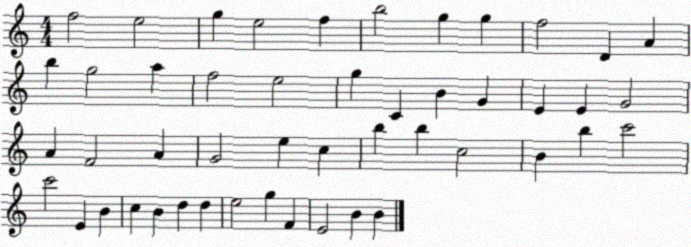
X:1
T:
M:4/4
L:1/8
K:C
f4 e4 | g2 e4 f2 | b4 g2 g2 | f4 D2 A2 |
b2 g4 a2 | f4 e4 | g2 C2 B2 G2 | E2 E2 G4 |
A2 F4 A2 | G4 e2 c2 | b2 b2 c4 | B2 b2 c'4 |
c'4 E2 B2 | c2 B2 d2 d2 | e4 g2 F2 | E4 B2 B2 |]